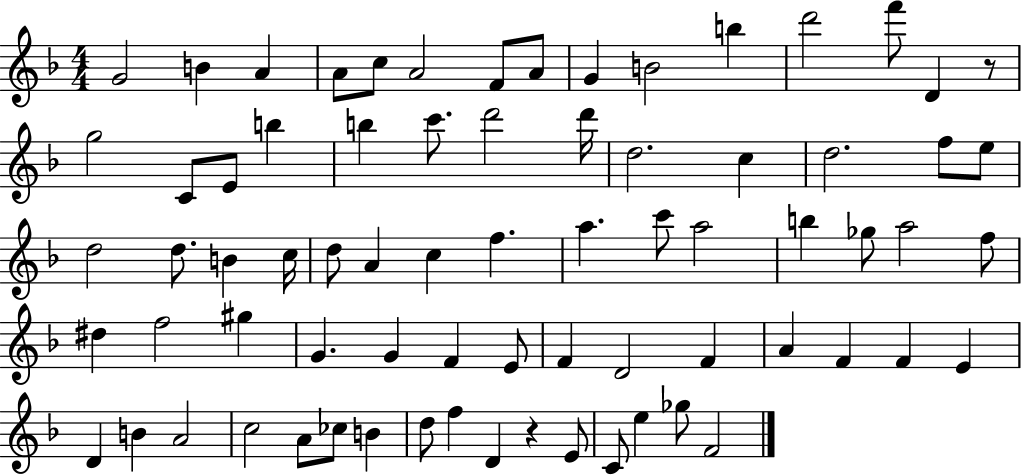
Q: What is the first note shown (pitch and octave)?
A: G4